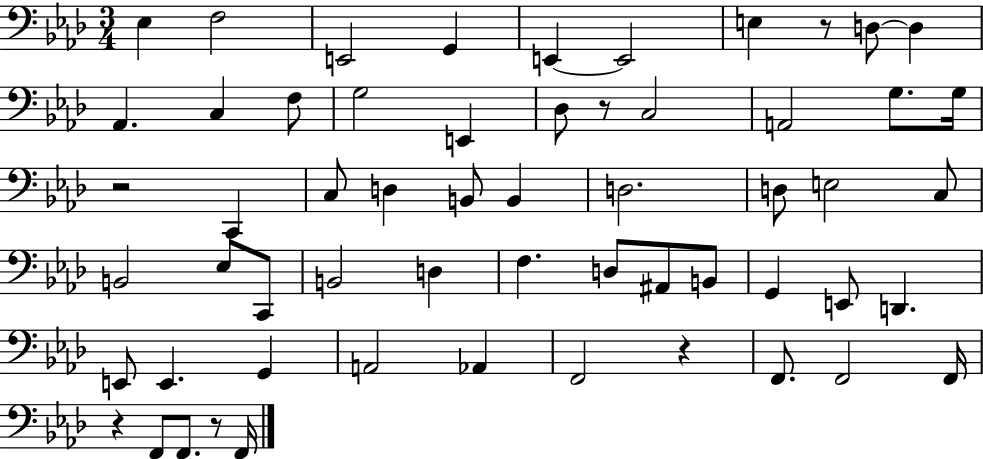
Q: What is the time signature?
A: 3/4